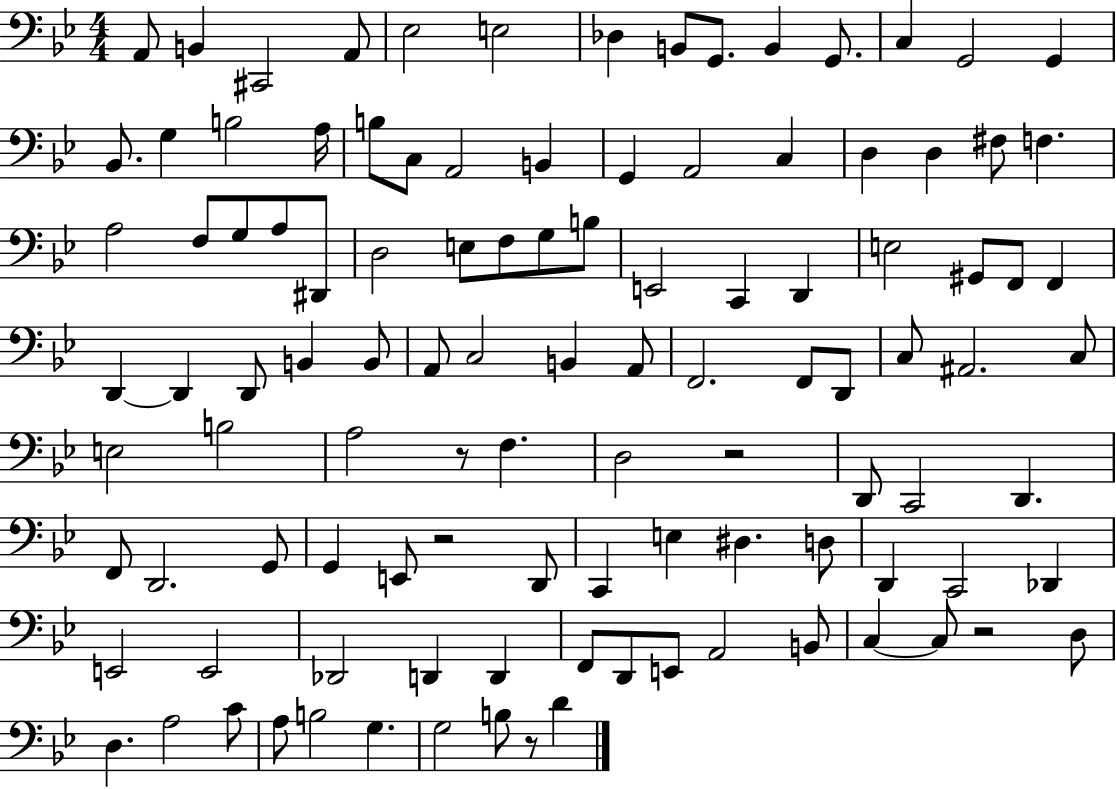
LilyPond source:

{
  \clef bass
  \numericTimeSignature
  \time 4/4
  \key bes \major
  a,8 b,4 cis,2 a,8 | ees2 e2 | des4 b,8 g,8. b,4 g,8. | c4 g,2 g,4 | \break bes,8. g4 b2 a16 | b8 c8 a,2 b,4 | g,4 a,2 c4 | d4 d4 fis8 f4. | \break a2 f8 g8 a8 dis,8 | d2 e8 f8 g8 b8 | e,2 c,4 d,4 | e2 gis,8 f,8 f,4 | \break d,4~ d,4 d,8 b,4 b,8 | a,8 c2 b,4 a,8 | f,2. f,8 d,8 | c8 ais,2. c8 | \break e2 b2 | a2 r8 f4. | d2 r2 | d,8 c,2 d,4. | \break f,8 d,2. g,8 | g,4 e,8 r2 d,8 | c,4 e4 dis4. d8 | d,4 c,2 des,4 | \break e,2 e,2 | des,2 d,4 d,4 | f,8 d,8 e,8 a,2 b,8 | c4~ c8 r2 d8 | \break d4. a2 c'8 | a8 b2 g4. | g2 b8 r8 d'4 | \bar "|."
}